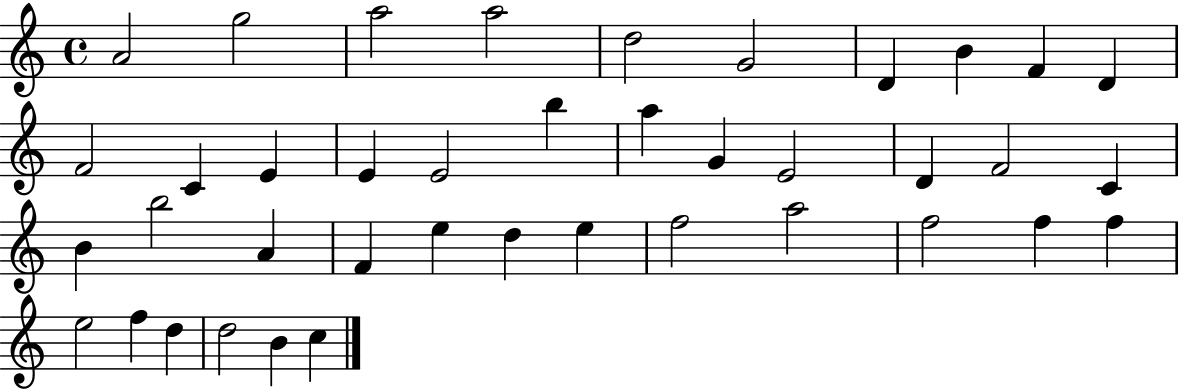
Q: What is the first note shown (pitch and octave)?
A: A4